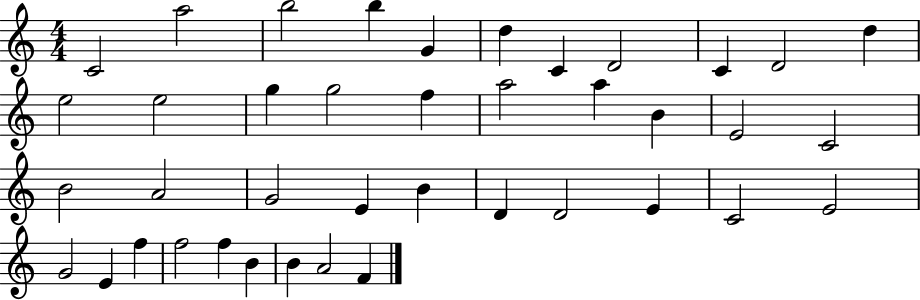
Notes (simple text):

C4/h A5/h B5/h B5/q G4/q D5/q C4/q D4/h C4/q D4/h D5/q E5/h E5/h G5/q G5/h F5/q A5/h A5/q B4/q E4/h C4/h B4/h A4/h G4/h E4/q B4/q D4/q D4/h E4/q C4/h E4/h G4/h E4/q F5/q F5/h F5/q B4/q B4/q A4/h F4/q